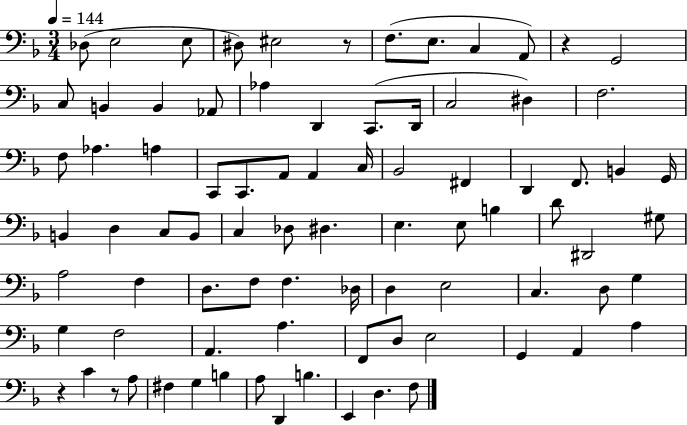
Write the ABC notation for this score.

X:1
T:
M:3/4
L:1/8
Q:1/4=144
K:F clef=bass
(_D, E,4 E, | ^D,) ^E,4 z | (F,3/2 E,3/2 C,2 A,,) | z2 G,,4 |
C, =B,,2 =B,,2 _A,, | _A,2 D,,2 (C,,3/2 D,,/2 | C,4 ^D,2) | F,6 |
F, _A,3 =A,2 | C,, C,,3/2 A,, A,,2 C,/2 | B,,4 ^F,,2 | D,,2 F,,3/2 =B,,2 G,,/2 |
=B,,2 D,2 C, =B,, | C,2 _D, ^D,3 | E,3 E, =B,2 | D ^D,,4 ^G, |
A,4 F,2 | D,3/2 F, F,3 _D,/2 | D,2 E,4 | C,3 D, G,2 |
G,2 F,4 | A,,3 A,3 | F,, D, E,4 | G,,2 A,,2 A,2 |
z2 C2 z A, | ^F,2 G,2 =B,2 | A, D,,2 =B,3 | E,,2 D,3 F, |]